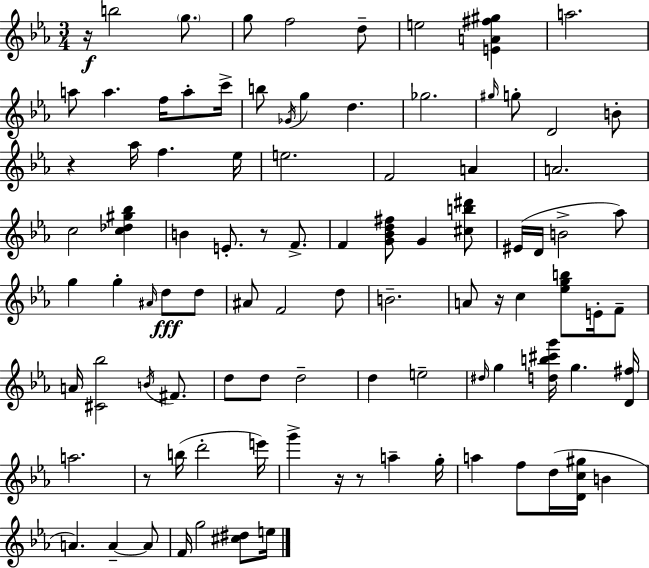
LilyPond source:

{
  \clef treble
  \numericTimeSignature
  \time 3/4
  \key ees \major
  r16\f b''2 \parenthesize g''8. | g''8 f''2 d''8-- | e''2 <e' a' fis'' gis''>4 | a''2. | \break a''8 a''4. f''16 a''8-. c'''16-> | b''8 \acciaccatura { ges'16 } g''4 d''4. | ges''2. | \grace { gis''16 } g''8-. d'2 b'8-. | \break r4 aes''16 f''4. ees''16 | e''2. | f'2 a'4 | a'2. | \break c''2 <c'' des'' gis'' bes''>4 | b'4 e'8.-. r8 f'8.-> | f'4 <g' bes' d'' fis''>8 g'4 <cis'' b'' dis'''>8 | eis'16( d'16 b'2-> aes''8) | \break g''4 g''4-. \grace { ais'16 } d''8\fff d''8 | ais'8 f'2 d''8 | b'2.-- | a'8 r16 c''4 <ees'' g'' b''>8 e'16-. f'8-- | \break a'16 <cis' bes''>2 \acciaccatura { b'16 } fis'8. | d''8 d''8 d''2-- | d''4 e''2-- | \grace { dis''16 } g''4 <d'' b'' cis''' g'''>16 g''4. <d' fis''>16 | \break a''2. | r8 b''16( d'''2-. e'''16) | g'''4-> r16 r8 a''4-- g''16-. | a''4 f''8 d''16( <d' c'' gis''>16 b'4 | \break a'4.) a'4--~ a'8 | f'16 g''2 <cis'' dis''>8 e''16 | \bar "|."
}